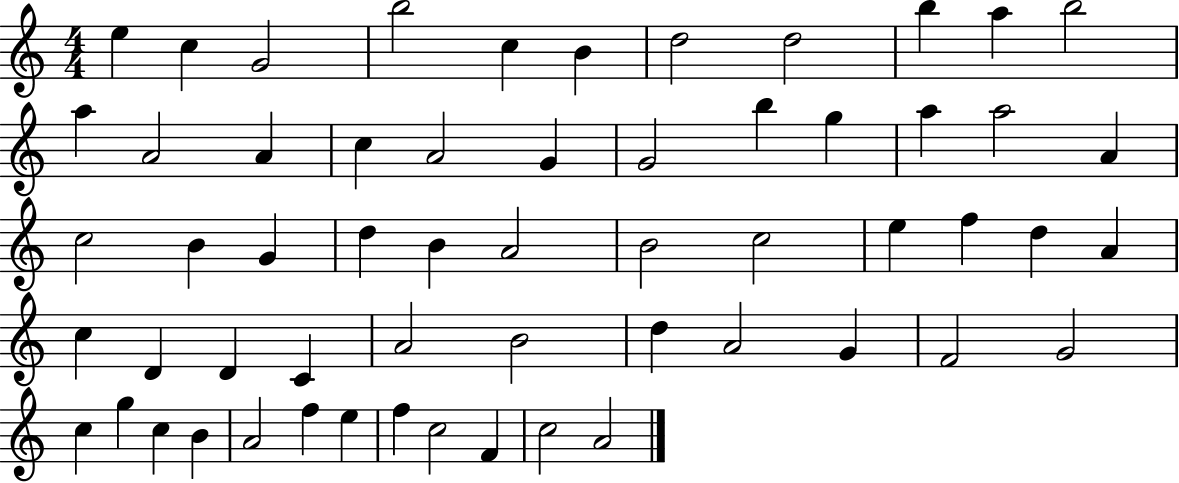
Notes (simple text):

E5/q C5/q G4/h B5/h C5/q B4/q D5/h D5/h B5/q A5/q B5/h A5/q A4/h A4/q C5/q A4/h G4/q G4/h B5/q G5/q A5/q A5/h A4/q C5/h B4/q G4/q D5/q B4/q A4/h B4/h C5/h E5/q F5/q D5/q A4/q C5/q D4/q D4/q C4/q A4/h B4/h D5/q A4/h G4/q F4/h G4/h C5/q G5/q C5/q B4/q A4/h F5/q E5/q F5/q C5/h F4/q C5/h A4/h